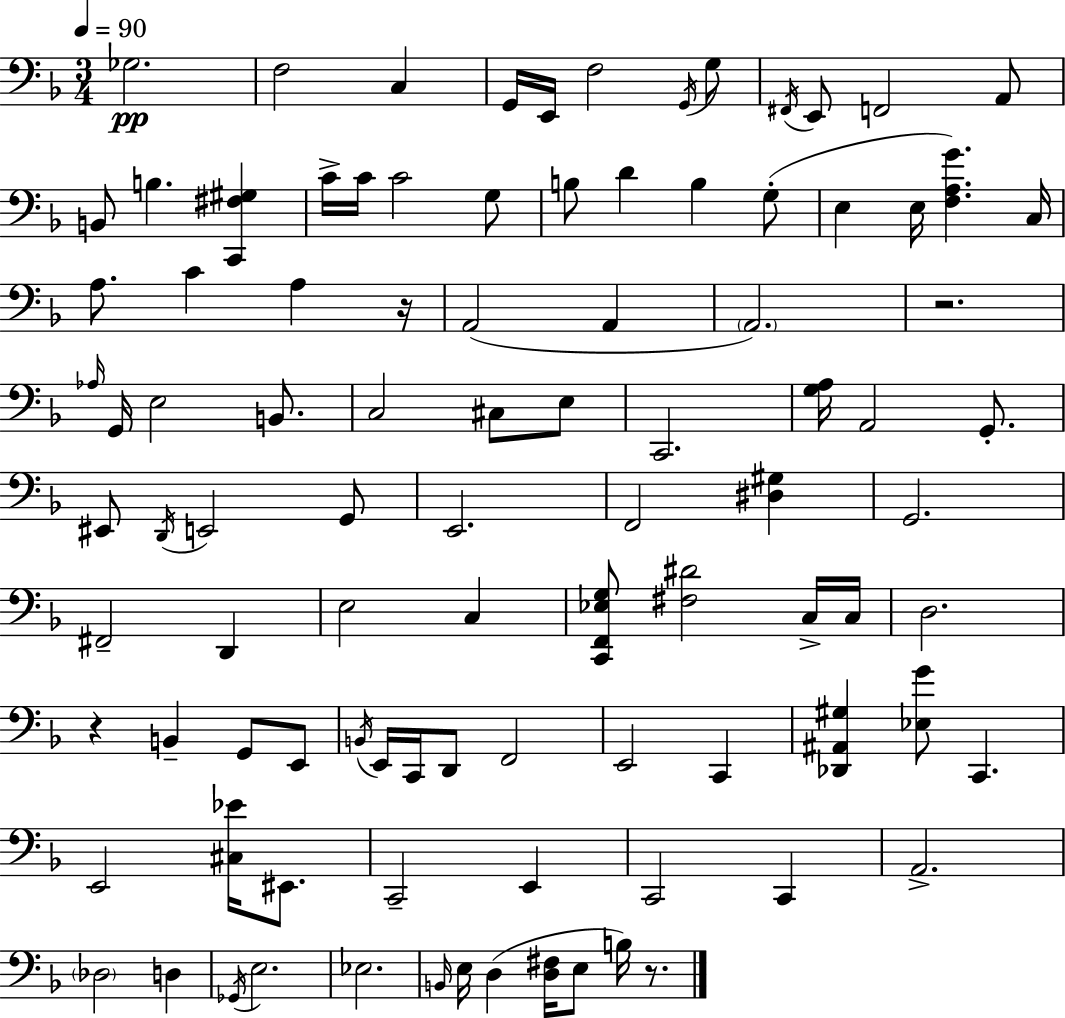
X:1
T:
M:3/4
L:1/8
Q:1/4=90
K:Dm clef=bass
!pp!_G,6 | F,4 C,2 | G,,/2 E,,/2 F,4 {/G,,/2} G, | {/^F,,/2} E,, =F,,4 A,, |
=B,, =B,3 [C,,^F,^G,]2 | !accent!C/2 C/2 C4 G, | =B, D2 =B,2 (.G, | E,2 E,/2 [F,A,G]3) C,/2 |
A,3/2 C2 A,2 z/2 | (A,,4 A,,2 | A,,6) | z6 |
{_A,/2} G,,/2 E,4 =B,,3/2 | C,4 ^C, E, | C,,6 | [G,A,]/2 A,,4 .G,,3/2 |
^E,, {/D,,/2} =E,,4 G,, | E,,6 | F,,4 [^D,^G,]2 | G,,6 |
!tenuto!^F,,4 D,,2 | E,4 C,2 | [C,,F,,_E,G,] [^F,^D]4 !accent!C,/2 C,/2 | D,6 |
z2 !tenuto!=B,,2 G,, E,, | {/=B,,/2} E,,/2 C,,/2 D,, F,,4 | E,,4 C,,2 | [_D,,^A,,^G,]2 [_E,=G] C,,3 |
E,,4 [^C,_E]/2 ^E,,3/2 | !tenuto!C,,4 E,,2 | C,,4 C,,2 | !accent!A,,6 |
_D,4 =D,2 | {/_G,,/2} E,6 | _E,6 | {=B,,/2} E,/2 (D,2 [D,^F,]/2 E, =B,/2) z3/2 |]